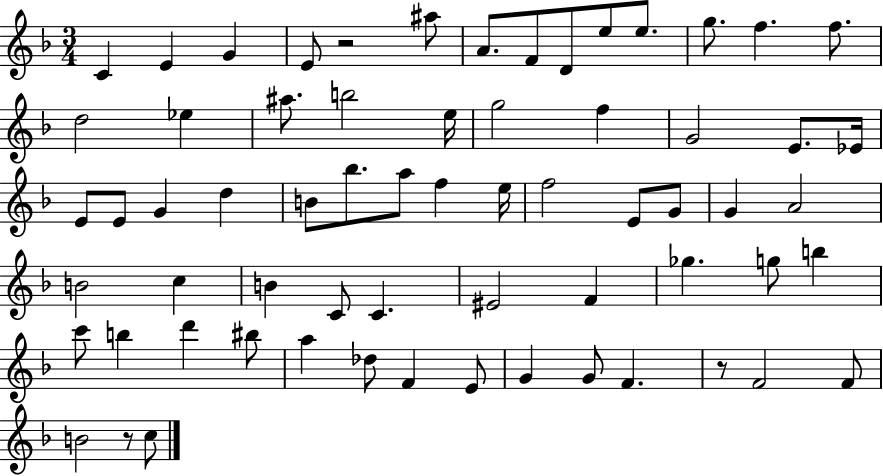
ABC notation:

X:1
T:
M:3/4
L:1/8
K:F
C2 E2 G2 | E z4 ^a | A3/2 F D e e3/2 | g3/2 f3 f3/2 |
d4 _e2 | ^a3/2 =b4 e/2 | g4 f2 | G4 E3/2 _E/2 |
E E G2 d2 | =B _b3/2 a f2 e/2 | f4 E G | G2 A4 |
=B4 c2 | =B2 C C3 | ^E4 F2 | _g3 =g =b2 |
c' =b2 d'2 ^b | a2 _d F2 E | G2 G F3 | z F4 F |
=B4 z c |]